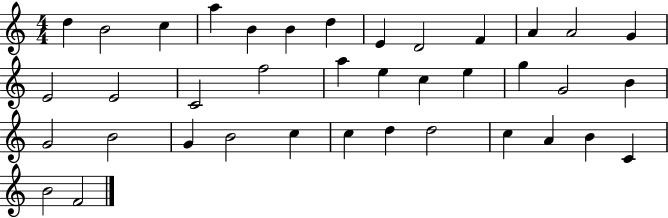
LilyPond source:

{
  \clef treble
  \numericTimeSignature
  \time 4/4
  \key c \major
  d''4 b'2 c''4 | a''4 b'4 b'4 d''4 | e'4 d'2 f'4 | a'4 a'2 g'4 | \break e'2 e'2 | c'2 f''2 | a''4 e''4 c''4 e''4 | g''4 g'2 b'4 | \break g'2 b'2 | g'4 b'2 c''4 | c''4 d''4 d''2 | c''4 a'4 b'4 c'4 | \break b'2 f'2 | \bar "|."
}